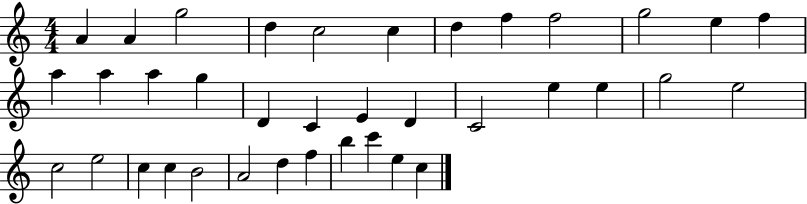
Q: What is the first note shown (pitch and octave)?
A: A4